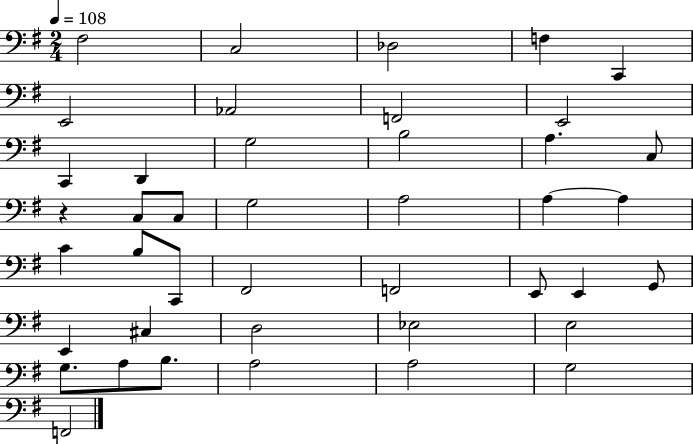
{
  \clef bass
  \numericTimeSignature
  \time 2/4
  \key g \major
  \tempo 4 = 108
  fis2 | c2 | des2 | f4 c,4 | \break e,2 | aes,2 | f,2 | e,2 | \break c,4 d,4 | g2 | b2 | a4. c8 | \break r4 c8 c8 | g2 | a2 | a4~ a4 | \break c'4 b8 c,8 | fis,2 | f,2 | e,8 e,4 g,8 | \break e,4 cis4 | d2 | ees2 | e2 | \break g8. a8 b8. | a2 | a2 | g2 | \break f,2 | \bar "|."
}